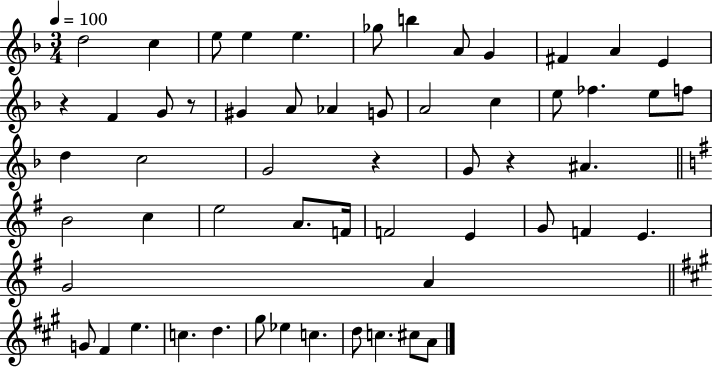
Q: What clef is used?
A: treble